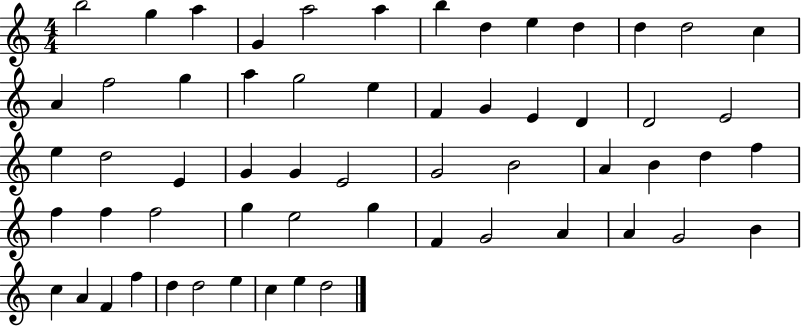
X:1
T:
M:4/4
L:1/8
K:C
b4 g2 a2 | G2 a4 a2 | b2 d2 e2 d2 | d2 d4 c2 |
A2 f4 g2 | a2 g4 e2 | F2 G2 E2 D2 | D4 E4 |
e2 d4 E2 | G2 G2 E4 | G4 B4 | A2 B2 d2 f2 |
f2 f2 f4 | g2 e4 g2 | F2 G4 A2 | A2 G4 B2 |
c2 A2 F2 f2 | d2 d4 e2 | c2 e2 d4 |]